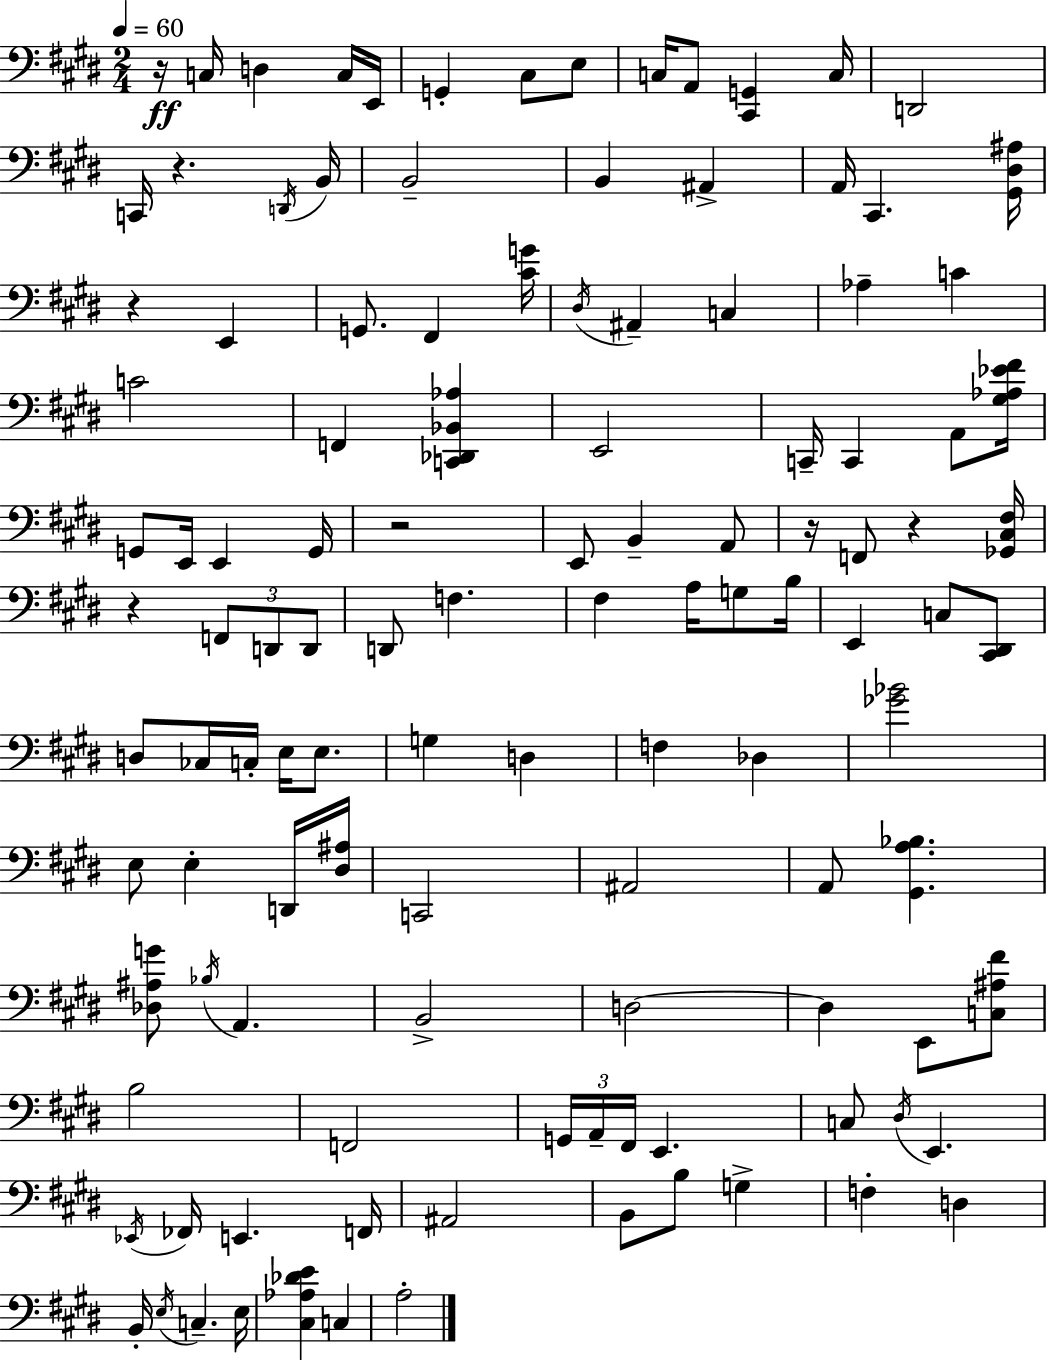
X:1
T:
M:2/4
L:1/8
Q:1/4=60
K:E clef=bass
!ff!z/2 =C,/2 =D,2 =C,/2 E,,/2 | .=G,,2 C, E, | =C,/2 A,, [^C,,=G,,]2 =C,/2 | =D,,4 |
=C,,/2 z3 {/=D,,/2} B,,/2 | !tenuto!B,,4 | B,,2 !accent!^A,,2 | A,,/2 C,,3 [G,,D,^A,]/2 |
z2 E,,2 | =G,,3/2 F,,2 [C=G]/2 | {/D,/2} !tenuto!^A,,2 =C,2 | !tenuto!_A,2 =C2 |
=C4 | =F,,2 [=C,,_D,,_B,,_A,]2 | E,,4 | !tenuto!=C,,/2 =C,,2 A,, [G,_A,_EF]/2 |
=G,, E,,/2 E,,2 =G,,/2 | z4 | E,, !tenuto!B,,2 A,, | z/2 =F,, z2 [_G,,C,^F,]/2 |
z2 (3=F,, =D,, =D,, | =D,, =F,3 | F,2 A,/2 =G, B,/2 | E,,2 =C, [^C,,D,,] |
=D, _C,/2 .=C,/2 E,/2 E,3/2 | =G,2 =D,2 | =F,2 _D,2 | [_G_B]4 |
E, .E,2 =D,,/2 [^D,^A,]/2 | =C,,4 | ^A,,4 | A,, [G,,A,_B,]3 |
[_D,^A,=G] {/_B,/2} =A,,3 | !accent!B,,4 | =D,4- | =D,2 E,, [=C,^A,F] |
B,4 | =F,,4 | (3=G,,/2 !tenuto!A,,/2 F,,/2 E,,3 | =C, {/D,/2} E,,3 |
{/_E,,/2} _F,,/2 =E,,3 =F,,/2 | ^A,,4 | B,, B, !accent!=G,2 | .=F,2 =D,2 |
.B,,/2 {/E,/2} !tenuto!=C,3 E,/2 | [C,_A,_DE]2 =C,2 | .A,4 |]